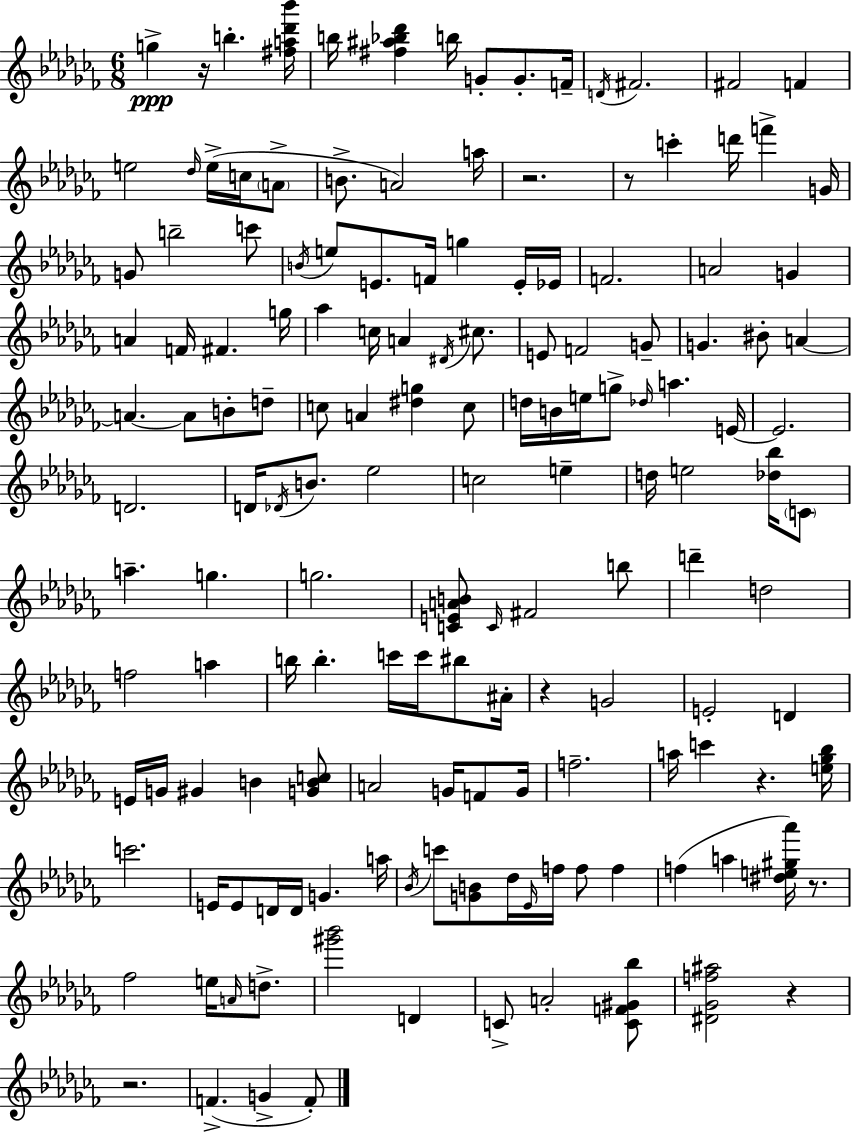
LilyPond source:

{
  \clef treble
  \numericTimeSignature
  \time 6/8
  \key aes \minor
  g''4->\ppp r16 b''4.-. <fis'' a'' des''' bes'''>16 | b''16 <fis'' ais'' bes'' des'''>4 b''16 g'8-. g'8.-. f'16-- | \acciaccatura { d'16 } fis'2. | fis'2 f'4 | \break e''2 \grace { des''16 }( e''16-> c''16 \parenthesize a'8-> | b'8.-> a'2) a''16 | r2. | r8 c'''4-. d'''16 f'''4-> g'16 | \break g'8 b''2-- c'''8 | \acciaccatura { b'16 } e''8 e'8. f'16 g''4 e'16-. ees'16 | f'2. | a'2 g'4 | \break a'4 f'16 fis'4. g''16 | aes''4 c''16 a'4 \acciaccatura { dis'16 } cis''8. | e'8 f'2 g'8-- | g'4. bis'8-. a'4~ | \break a'4.~ a'8 b'8-. d''8-- | c''8 a'4 <dis'' g''>4 c''8 | d''16 b'16 e''16 g''8-> \grace { des''16 } a''4. e'16~ | e'2. | \break d'2. | d'16 \acciaccatura { des'16 } b'8. ees''2 | c''2 e''4-- | d''16 e''2 <des'' bes''>16 \parenthesize c'8 | \break a''4.-- g''4. | g''2. | <c' e' a' b'>8 \grace { c'16 } fis'2 b''8 | d'''4-- d''2 | \break f''2 a''4 | b''16 b''4.-. c'''16 c'''16 bis''8 ais'16-. | r4 g'2 | e'2-. d'4 | \break e'16 g'16 gis'4 b'4 <g' b' c''>8 | a'2 g'16 f'8 g'16 | f''2.-- | a''16 c'''4 r4. <e'' ges'' bes''>16 | \break c'''2. | e'16 e'8 d'16 d'16 g'4. a''16 | \acciaccatura { bes'16 } c'''8 <g' b'>8 des''16 \grace { ees'16 } f''16 f''8 f''4 | f''4( a''4 <dis'' e'' gis'' aes'''>16) r8. | \break fes''2 e''16 \grace { a'16 } d''8.-> | <gis''' bes'''>2 d'4 | c'8-> a'2-. <c' f' gis' bes''>8 | <dis' ges' f'' ais''>2 r4 | \break r2. | f'4.->( g'4-> f'8-.) | \bar "|."
}